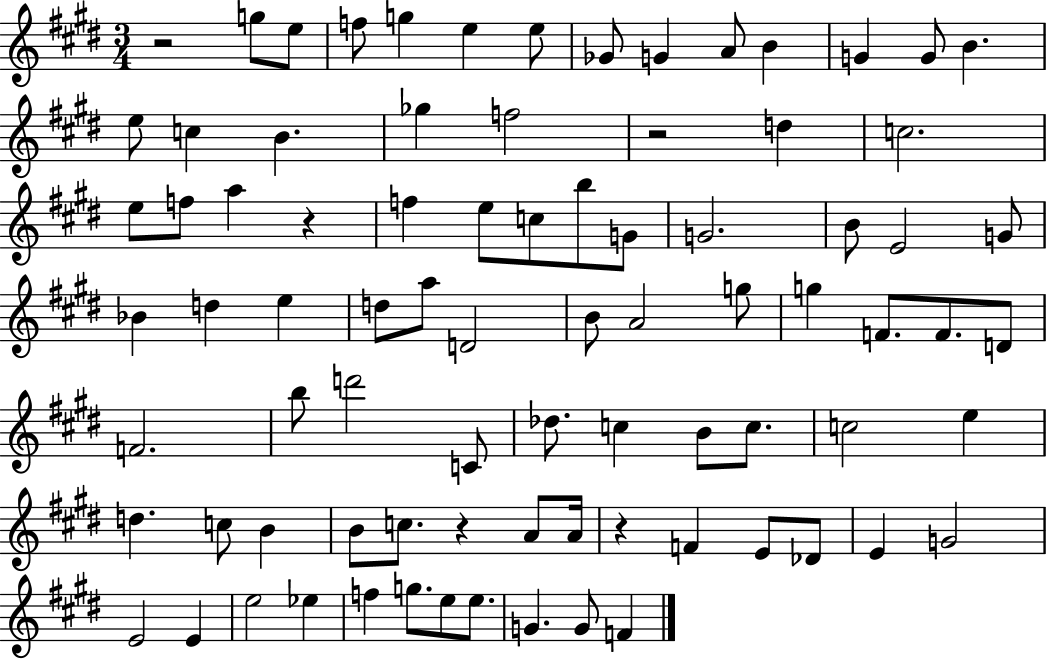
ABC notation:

X:1
T:
M:3/4
L:1/8
K:E
z4 =g e | =f =g2 e2 e | _G =G2 A B2 | =G2 =G B3 |
e =c2 B3 | _g2 =f4 | z4 =d2 | =c6 |
e =f a2 z2 | =f2 e =c b =G | =G6 | B E4 =G |
_B2 =d2 e2 | =d a =D4 | B A4 =g | =g2 =F3/2 =F3/2 =D |
=F6 | b =d'4 =C | _d3/2 =c2 B =c3/2 | =c4 e2 |
=d3 =c B2 | B =c3/2 z2 A A/2 | z2 =F2 E _D | E2 =G4 |
E4 E2 | e4 _e2 | =f2 =g3/2 e e3/2 | =G3 =G =F2 |]